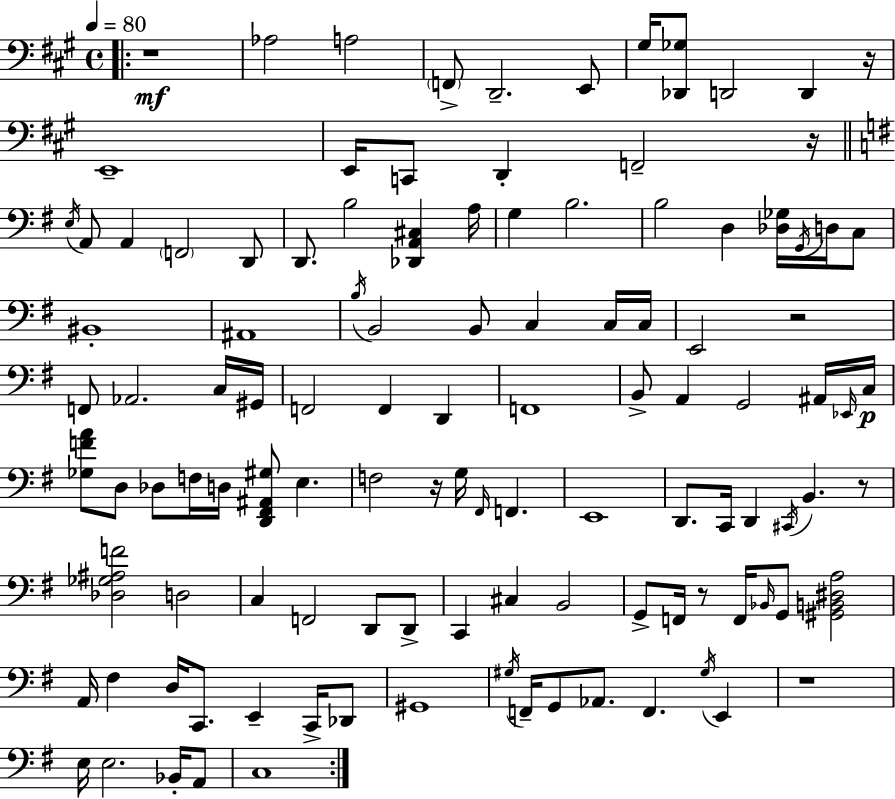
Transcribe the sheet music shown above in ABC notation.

X:1
T:
M:C
L:1/8
Q:1/4=80
K:A clef=bass
|: !mf!z8 | _A,4 =A,4 | !accent!=F,, !tenuto!D,,6 E,, | G,/2 [_D,,_G,] =D,,4 =D,,2 z/2 |
!tenuto!E,,8 | E,,/2 =C,, .D,,2 !tenuto!=F,,4 z/2 ||
K:Em clef=bass
{/E,/2} A,, A,,2 =F,,4 D,, | D,,3/2 B,4 [_D,,A,,^C,]2 A,/2 | G,2 B,6 | B,4 D,2 [_D,_G,]/2 {/=G,,/2} =D,/2 C, |
.^B,,8 | ^A,,8 | {/B,/2} B,,4 B,, C,2 C,/2 C,/2 | E,,4 z4 |
=F,, _A,,6 C,/2 ^G,,/2 | =F,,4 =F,,2 D,,2 | =F,,8 | !accent!B,, A,,2 G,,4 ^A,,/2 {_E,,/2} !p!C,/2 |
[_G,=FA] D, _D, =F,/2 =D,/2 [=D,,^F,,^A,,^G,] E,3 | =F,4 z/2 G,/2 {^F,,/2} =F,,3 | E,,8 | D,,3/2 C,,/2 D,,2 {/^C,,/2} B,,3 z |
[_D,_G,^A,=F]4 =D,4 | C,2 =F,,4 D,, !accent!D,, | C,,2 ^C,2 B,,4 | !accent!G,, =F,,/2 z =F,,/2 {_B,,/2} G,, [^G,,=B,,^D,A,]4 |
A,,/2 F,2 D,/2 C,,3/2 !tenuto!E,,2 !accent!C,,/2 _D,, | ^G,,8 | {/^G,/2} !tenuto!=F,,/2 =G,, _A,,3/2 =F,,3 {/^G,/2} E,,2 | z8 |
E,/2 E,6 ._B,,/2 A,, | C,8 :|